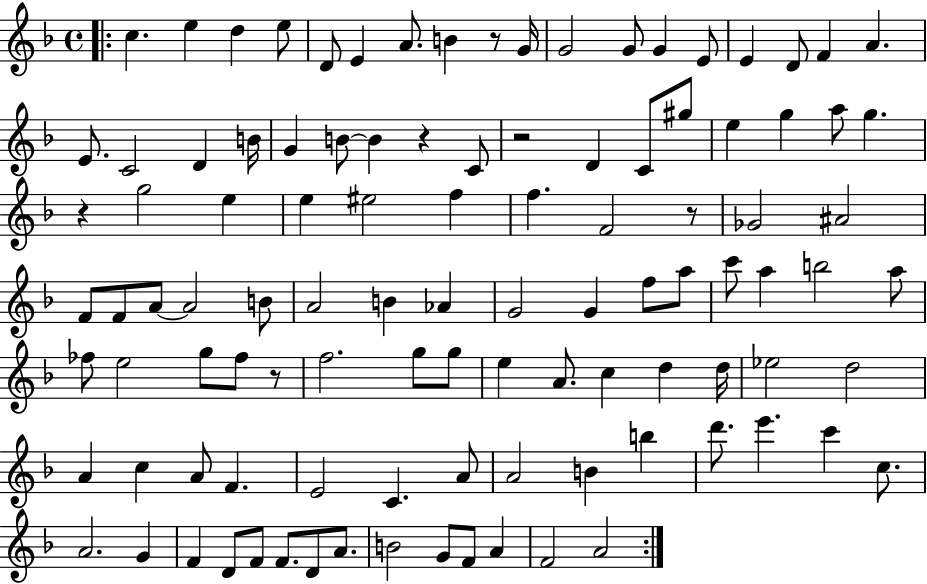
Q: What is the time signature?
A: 4/4